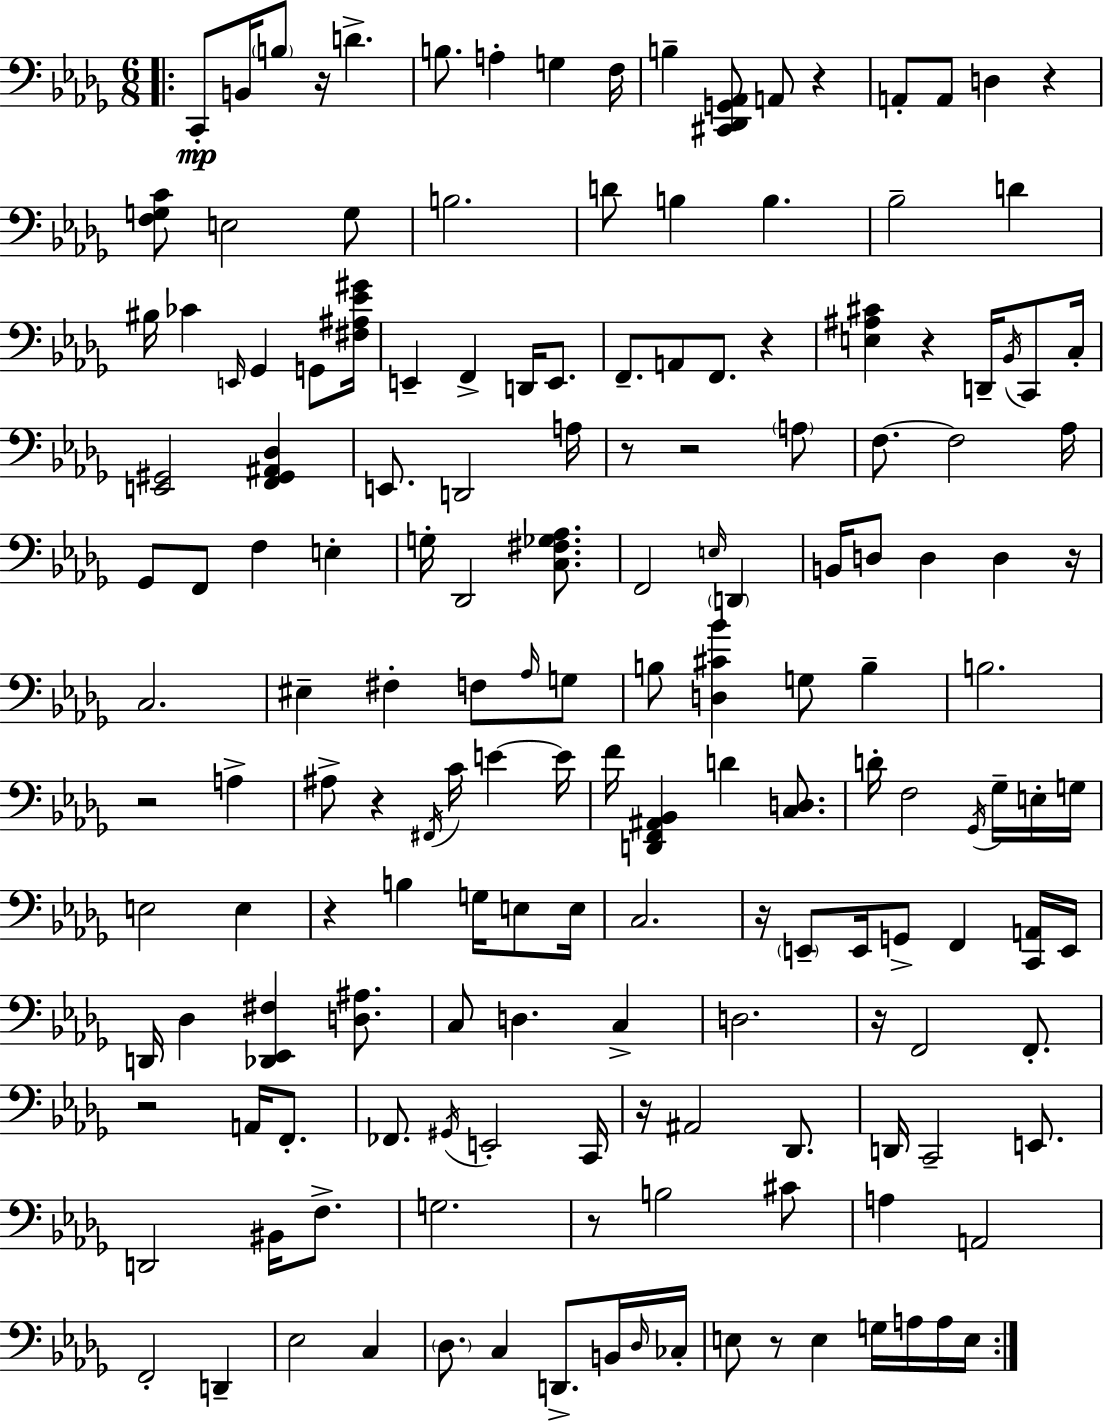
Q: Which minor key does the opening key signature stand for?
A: Bb minor